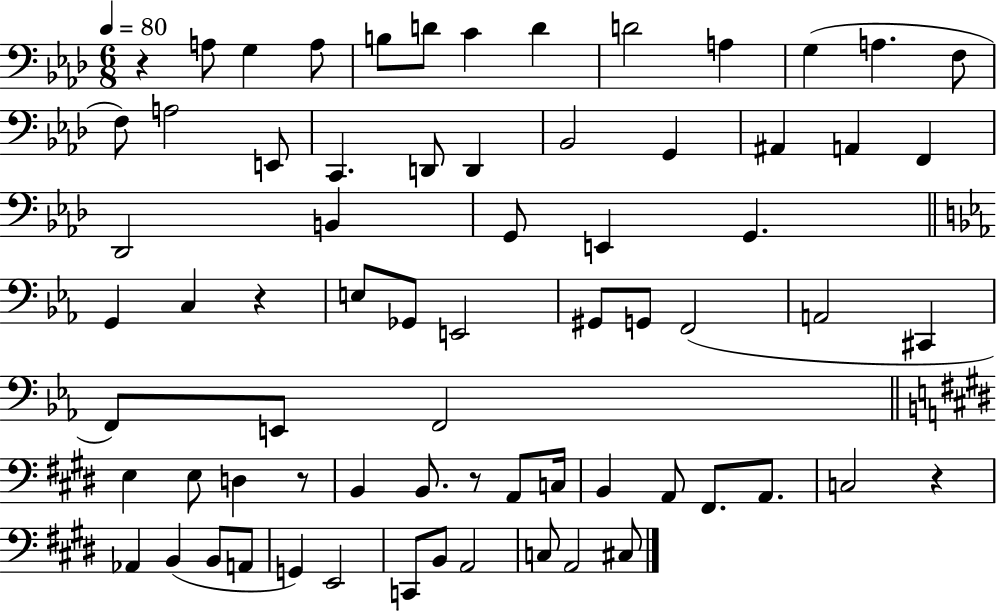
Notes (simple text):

R/q A3/e G3/q A3/e B3/e D4/e C4/q D4/q D4/h A3/q G3/q A3/q. F3/e F3/e A3/h E2/e C2/q. D2/e D2/q Bb2/h G2/q A#2/q A2/q F2/q Db2/h B2/q G2/e E2/q G2/q. G2/q C3/q R/q E3/e Gb2/e E2/h G#2/e G2/e F2/h A2/h C#2/q F2/e E2/e F2/h E3/q E3/e D3/q R/e B2/q B2/e. R/e A2/e C3/s B2/q A2/e F#2/e. A2/e. C3/h R/q Ab2/q B2/q B2/e A2/e G2/q E2/h C2/e B2/e A2/h C3/e A2/h C#3/e